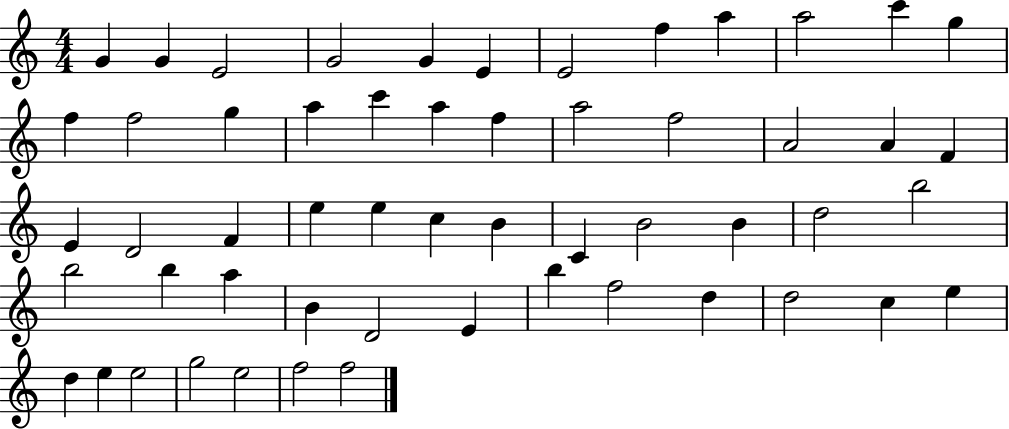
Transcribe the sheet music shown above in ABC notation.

X:1
T:
M:4/4
L:1/8
K:C
G2 G2 E4 | G4 G2 E2 | E4 f2 a2 | a4 c'2 g2 |
f2 f4 g2 | a2 c'2 a2 f2 | a4 f4 | A4 A2 F2 |
E2 D4 F2 | e2 e2 c2 B2 | C2 B4 B2 | d4 b4 |
b4 b2 a2 | B2 D4 E2 | b2 f4 d2 | d4 c2 e2 |
d2 e2 e4 | g4 e4 | f4 f4 |]